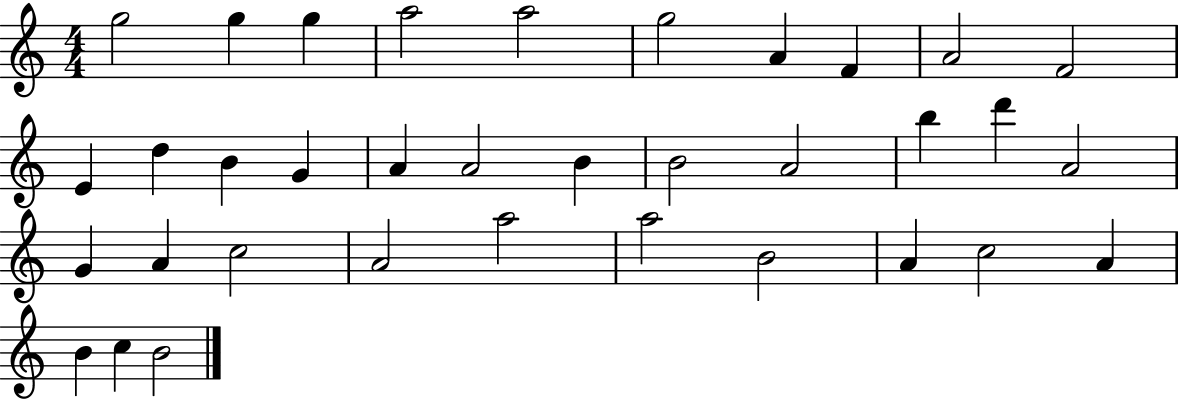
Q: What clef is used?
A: treble